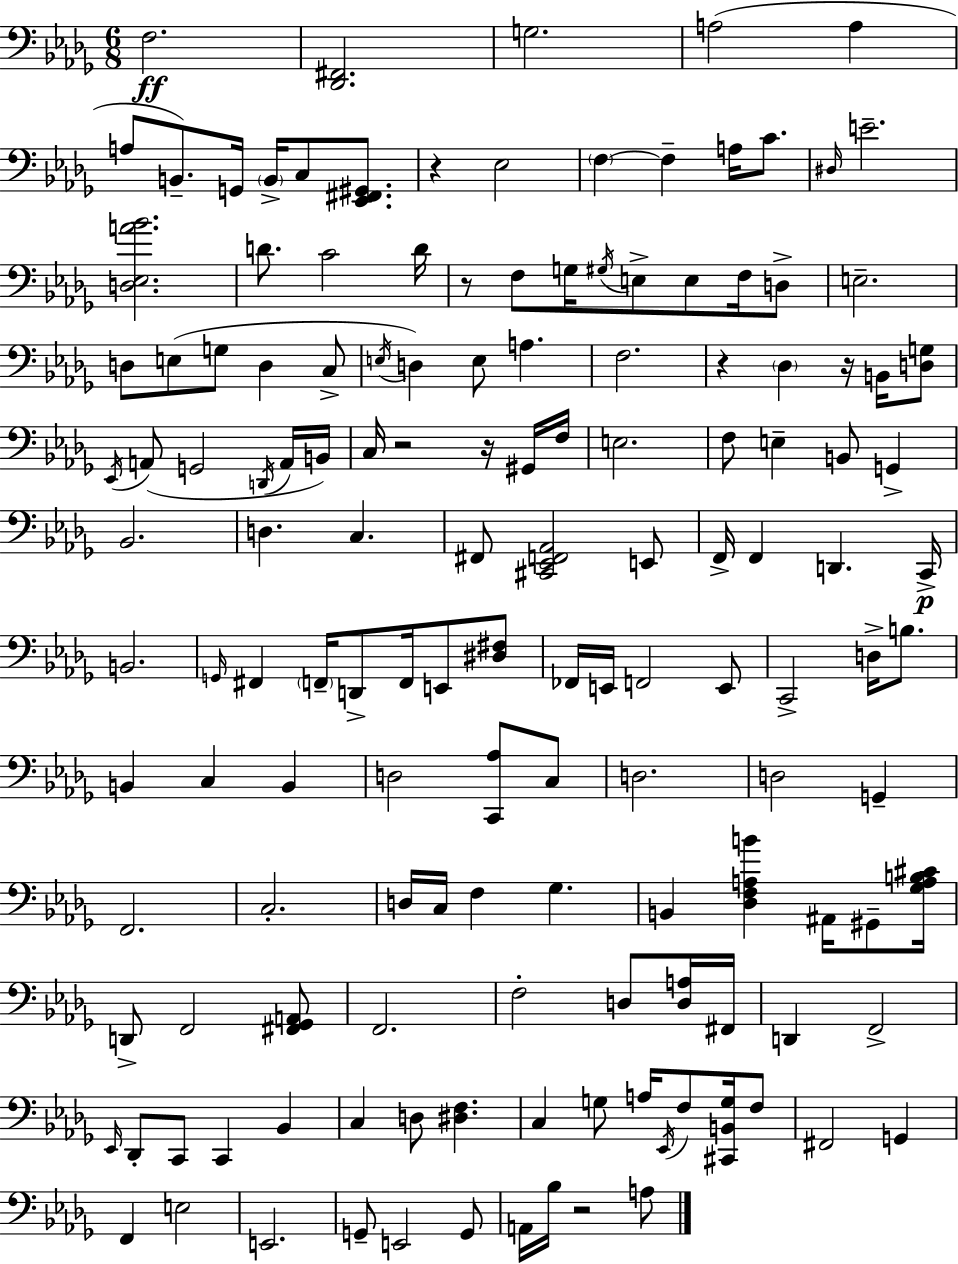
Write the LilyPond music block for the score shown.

{
  \clef bass
  \numericTimeSignature
  \time 6/8
  \key bes \minor
  f2.\ff | <des, fis,>2. | g2. | a2( a4 | \break a8 b,8.--) g,16 \parenthesize b,16-> c8 <ees, fis, gis,>8. | r4 ees2 | \parenthesize f4~ f4-- a16 c'8. | \grace { dis16 } e'2.-- | \break <d ees a' bes'>2. | d'8. c'2 d'16 | r8 f8 g16 \acciaccatura { gis16 } e8-> e8 f16 d8-> | e2.-- | \break d8 e8( g8 d4 c8-> | \acciaccatura { e16 }) d4 e8 a4. | f2. | r4 \parenthesize des4 r16 b,16 <d g>8 | \break \acciaccatura { ees,16 } a,8( g,2 \acciaccatura { d,16 } a,16 b,16) | c16 r2 r16 gis,16 f16 | e2. | f8 e4-- b,8 g,4-> | \break bes,2. | d4. c4. | fis,8 <cis, ees, f, aes,>2 e,8 | f,16-> f,4 d,4. c,16->\p | \break b,2. | \grace { g,16 } fis,4 \parenthesize f,16-- d,8-> f,16 e,8 <dis fis>8 | fes,16 e,16 f,2 e,8 | c,2-> d16-> b8. | \break b,4 c4 b,4 | d2 <c, aes>8 c8 | d2. | d2 g,4-- | \break f,2. | c2.-. | d16 c16 f4 ges4. | b,4 <des f a b'>4 ais,16 gis,8-- <ges a b cis'>16 | \break d,8-> f,2 <fis, ges, a,>8 | f,2. | f2-. d8 <d a>16 fis,16 | d,4 f,2-> | \break \grace { ees,16 } des,8-. c,8 c,4 bes,4 | c4 d8 <dis f>4. | c4 g8 a16 \acciaccatura { ees,16 } f8 <cis, b, g>16 f8 | fis,2 g,4 | \break f,4 e2 | e,2. | g,8-- e,2 g,8 | a,16 bes16 r2 a8 | \break \bar "|."
}